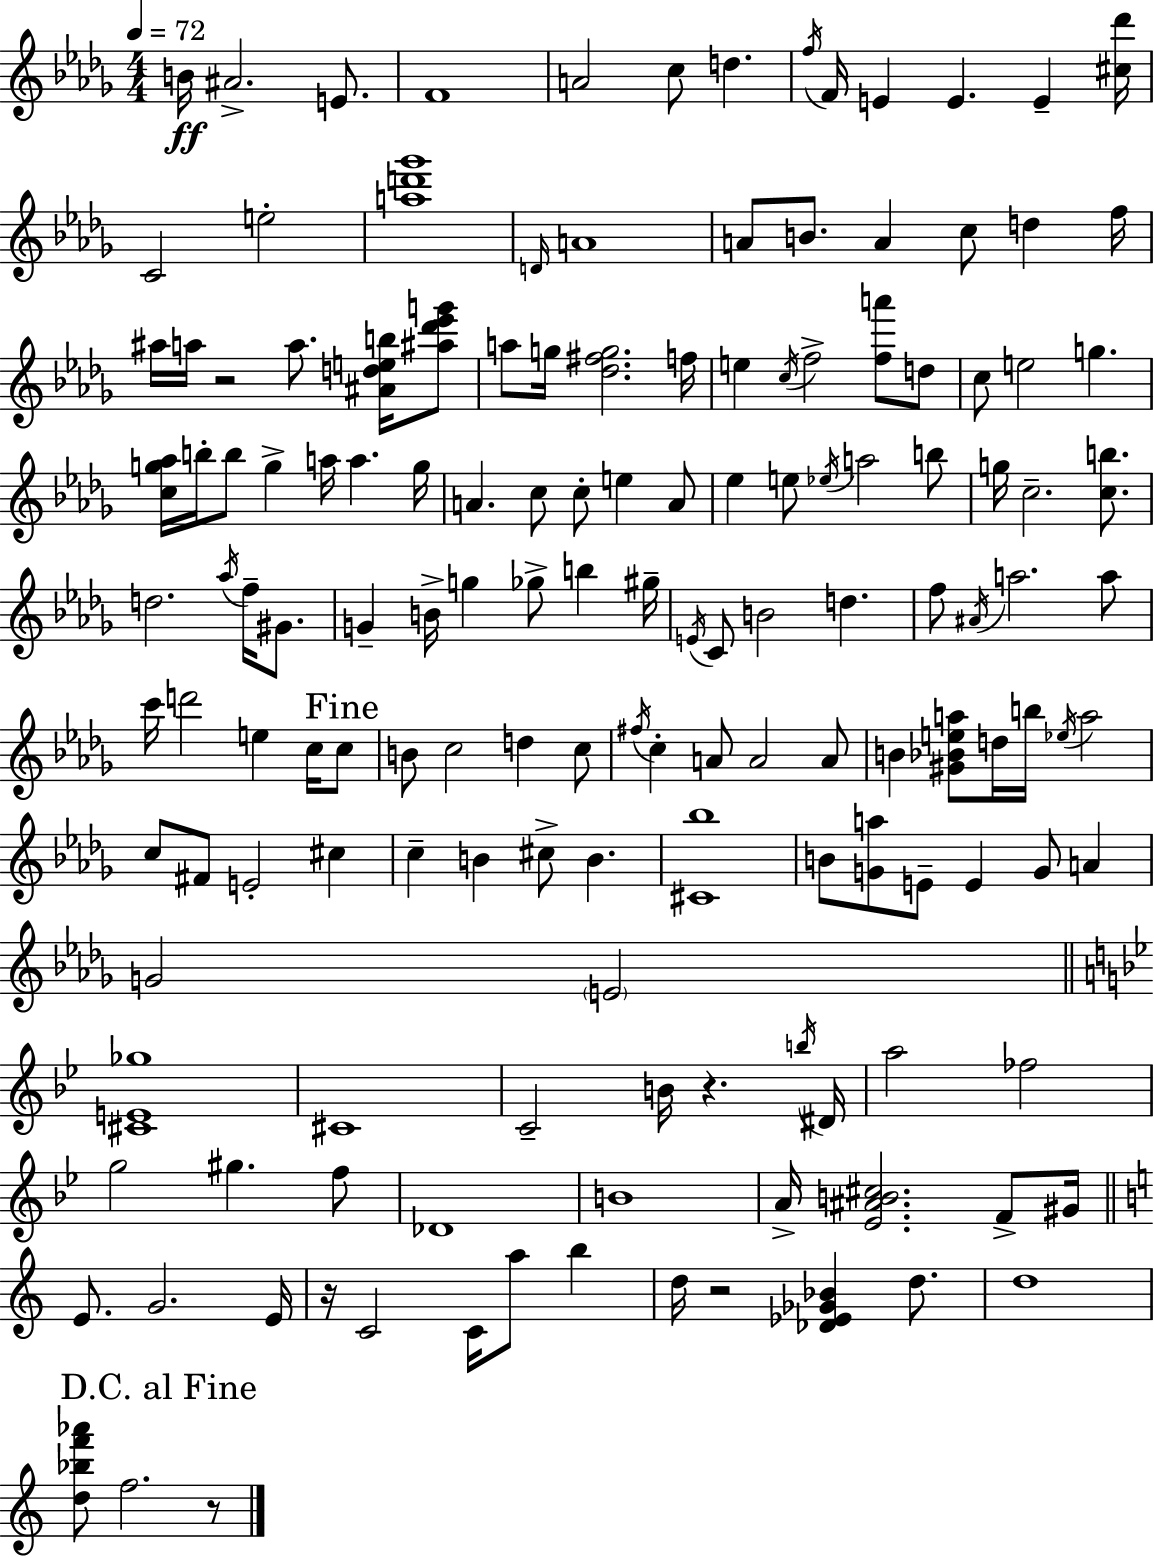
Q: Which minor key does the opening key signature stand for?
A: Bb minor